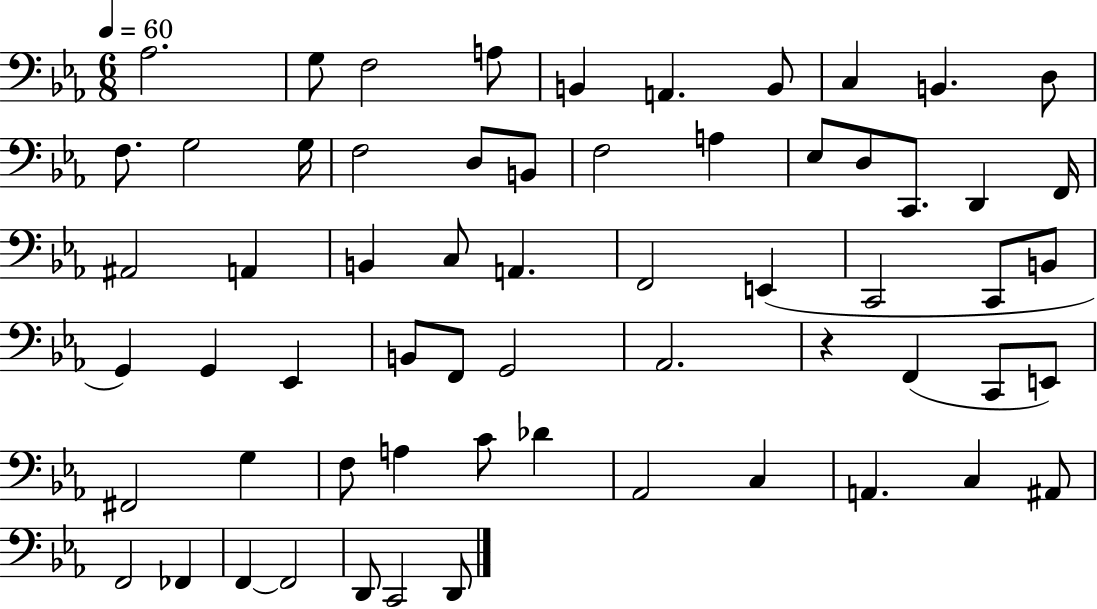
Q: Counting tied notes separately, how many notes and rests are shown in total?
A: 62